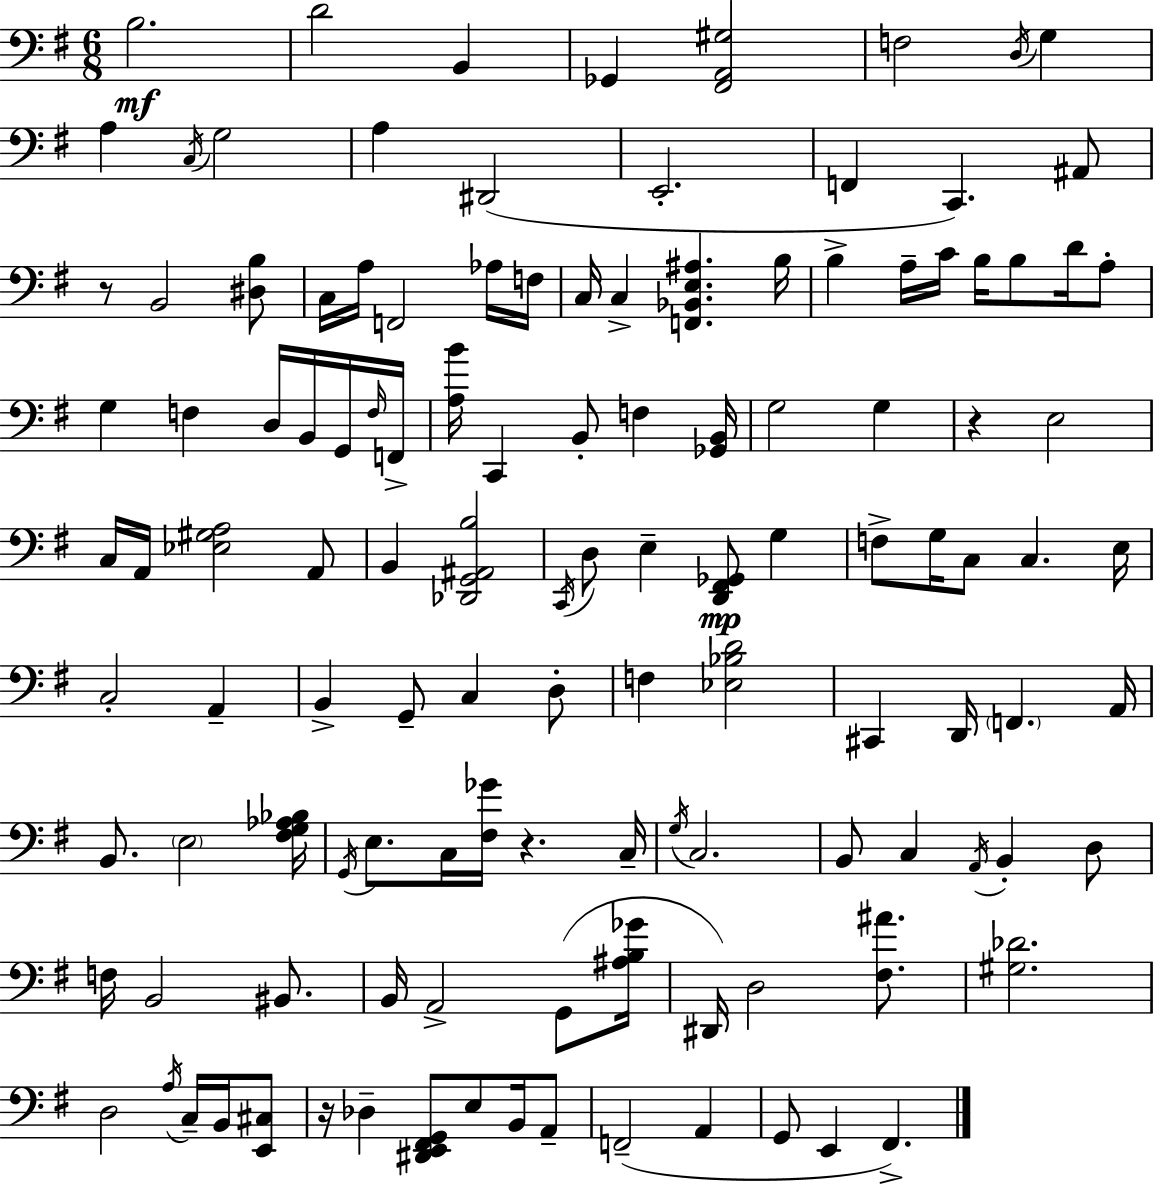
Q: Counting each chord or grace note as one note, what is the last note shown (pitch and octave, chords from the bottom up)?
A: F#2